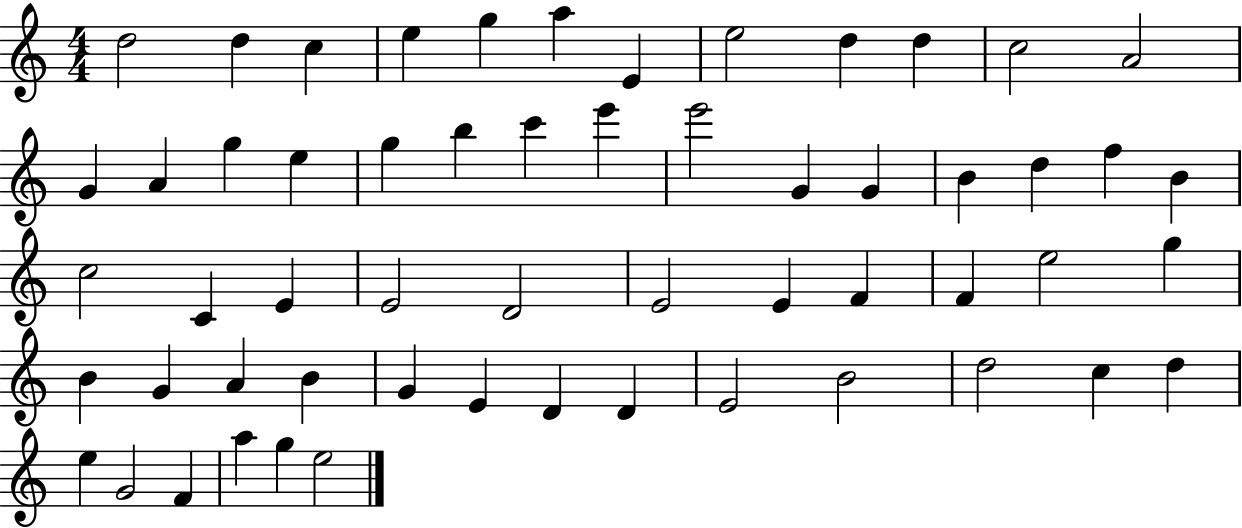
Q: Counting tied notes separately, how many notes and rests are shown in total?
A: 57